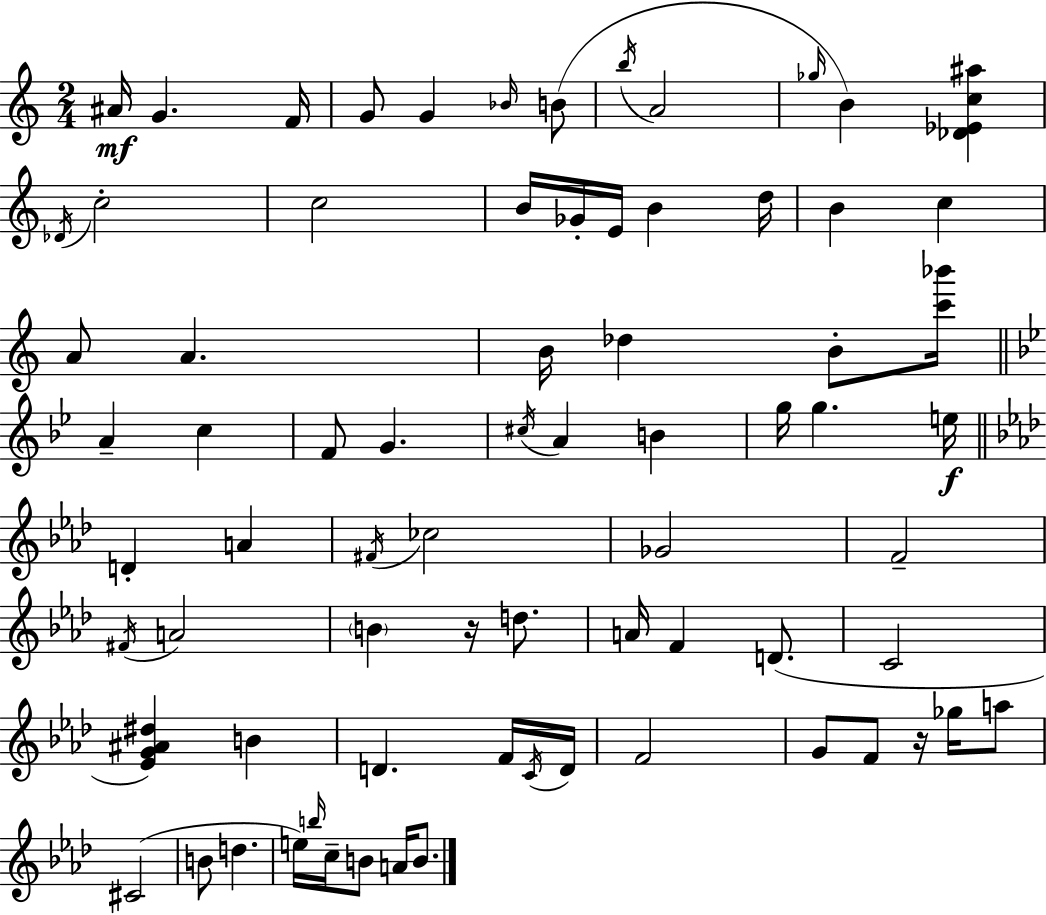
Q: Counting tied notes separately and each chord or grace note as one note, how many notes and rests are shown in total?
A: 74